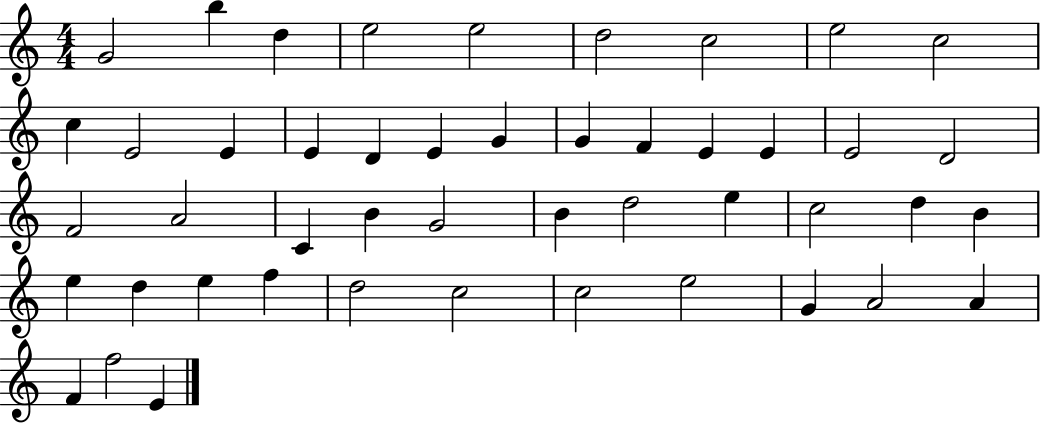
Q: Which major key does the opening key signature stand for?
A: C major